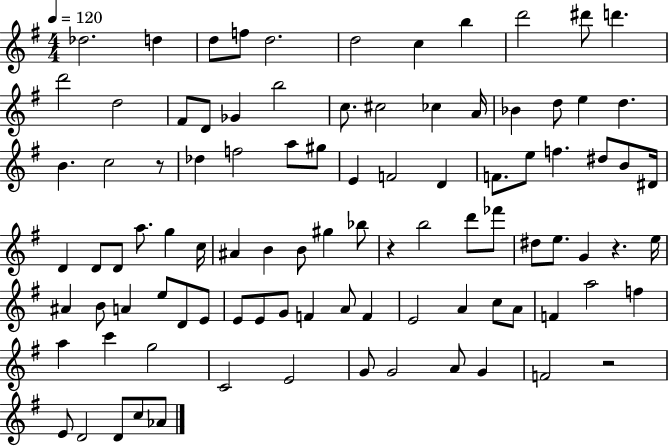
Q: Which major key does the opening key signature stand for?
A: G major